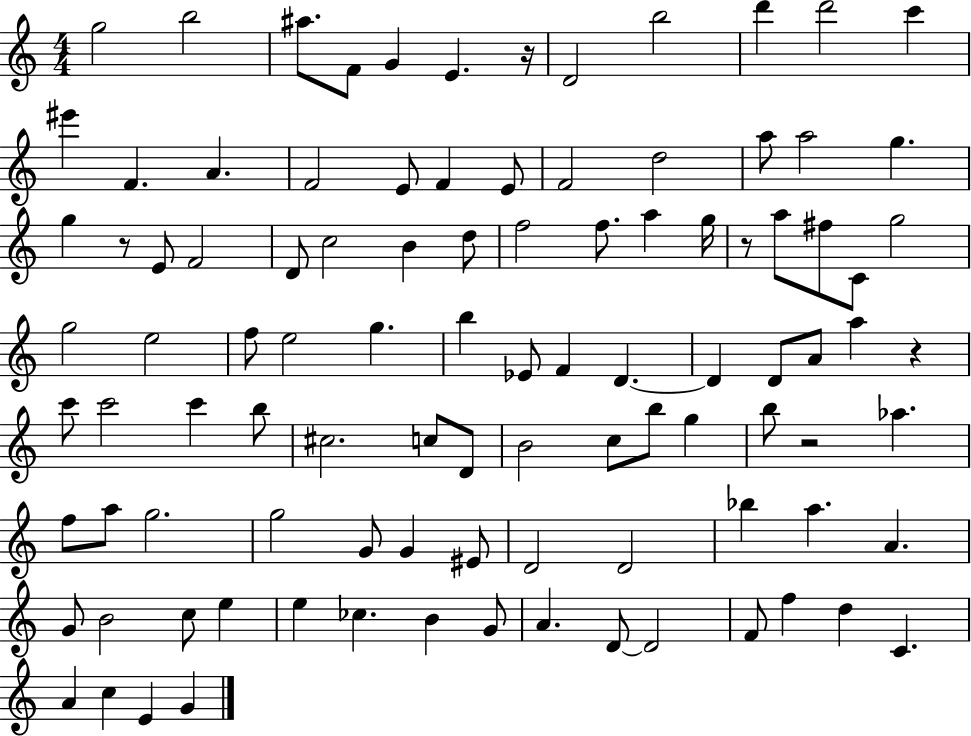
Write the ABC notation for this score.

X:1
T:
M:4/4
L:1/8
K:C
g4 b4 | ^a3/2 F G2 E3 z/2 | D4 b4 | d'2 d'4 c'2 |
^e'2 F3 A3 | F4 E F2 E | F4 d4 | a a4 g3 |
g2 z E F4 | D c4 B2 d | f4 f3/2 a2 g/2 | z a ^f C g4 |
g4 e4 | f e4 g3 | b2 _E F2 D3- | D2 D A a2 z2 |
c' c'4 c'2 b | ^c6 =c D | B4 c b g2 | b z4 _a3 |
f a g6 | g4 G G2 ^E | D4 D4 | _b2 a3 A3 |
G B4 c e2 | e2 _c3 B2 G | A3 D- D4 | F f2 d2 C3 |
A2 c2 E2 G2 |]